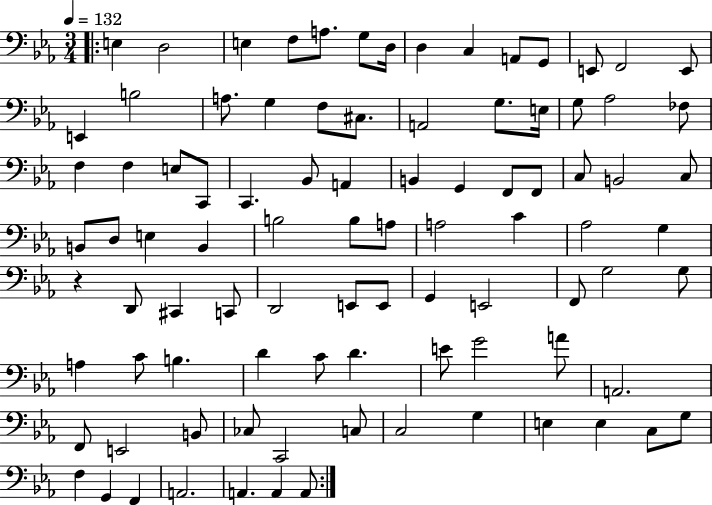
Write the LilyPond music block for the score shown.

{
  \clef bass
  \numericTimeSignature
  \time 3/4
  \key ees \major
  \tempo 4 = 132
  \repeat volta 2 { \bar ".|:" e4 d2 | e4 f8 a8. g8 d16 | d4 c4 a,8 g,8 | e,8 f,2 e,8 | \break e,4 b2 | a8. g4 f8 cis8. | a,2 g8. e16 | g8 aes2 fes8 | \break f4 f4 e8 c,8 | c,4. bes,8 a,4 | b,4 g,4 f,8 f,8 | c8 b,2 c8 | \break b,8 d8 e4 b,4 | b2 b8 a8 | a2 c'4 | aes2 g4 | \break r4 d,8 cis,4 c,8 | d,2 e,8 e,8 | g,4 e,2 | f,8 g2 g8 | \break a4 c'8 b4. | d'4 c'8 d'4. | e'8 g'2 a'8 | a,2. | \break f,8 e,2 b,8 | ces8 c,2 c8 | c2 g4 | e4 e4 c8 g8 | \break f4 g,4 f,4 | a,2. | a,4. a,4 a,8 | }
}